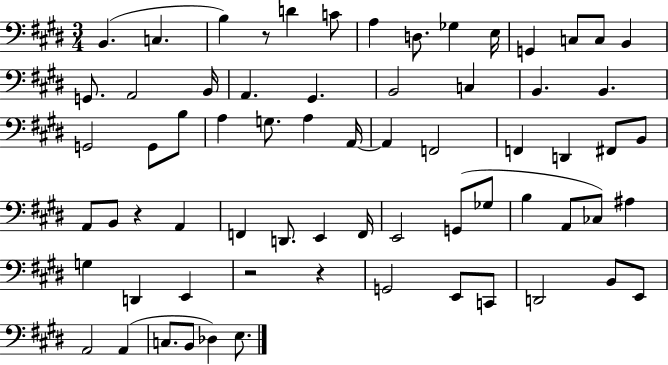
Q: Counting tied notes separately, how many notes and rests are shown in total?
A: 68